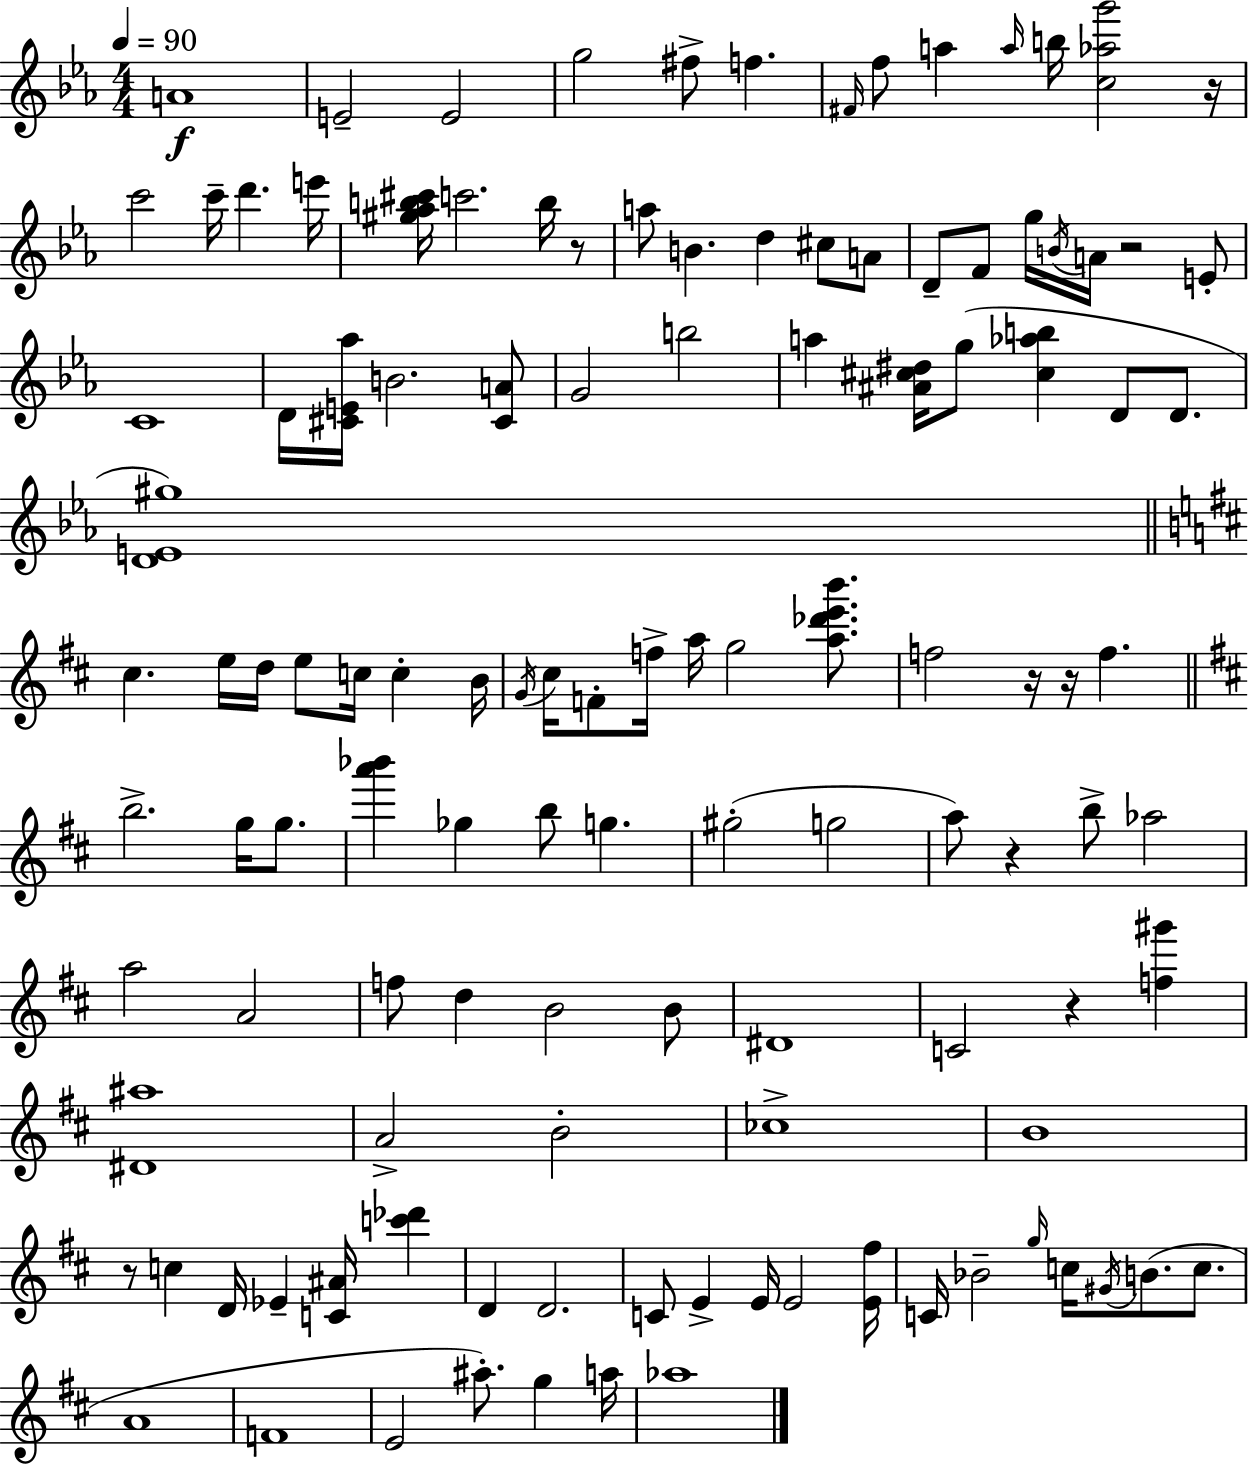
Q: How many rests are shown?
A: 8